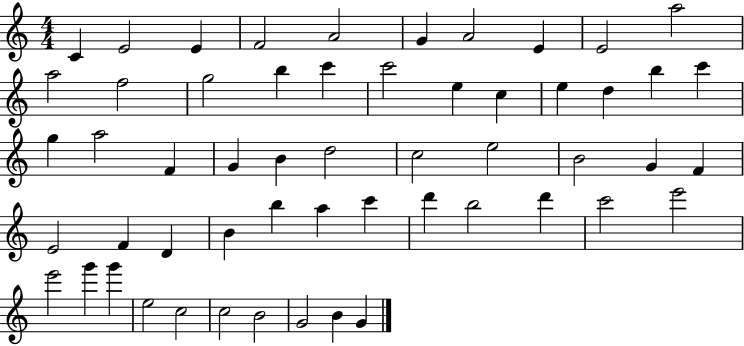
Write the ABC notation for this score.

X:1
T:
M:4/4
L:1/8
K:C
C2 E4 E2 | F4 A4 | G2 A4 E2 | E4 a4 |
a4 f4 | g4 b2 c'2 | c'4 e2 c2 | e2 d2 b2 c'2 |
g2 a4 F2 | G2 B2 d4 | c4 e4 | B4 G2 F2 |
E4 F2 D2 | B2 b2 a2 c'2 | d'2 b4 d'2 | c'4 e'4 |
e'4 g'2 g'2 | e4 c4 | c4 B4 | G4 B2 G2 |]